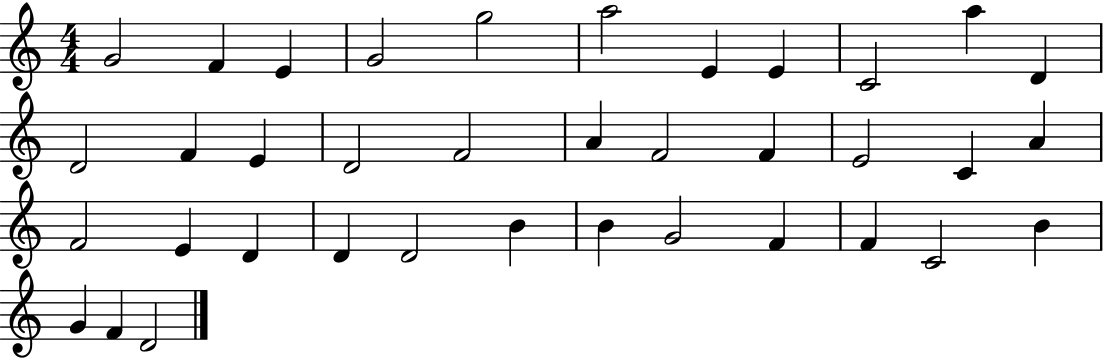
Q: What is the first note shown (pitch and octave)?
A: G4